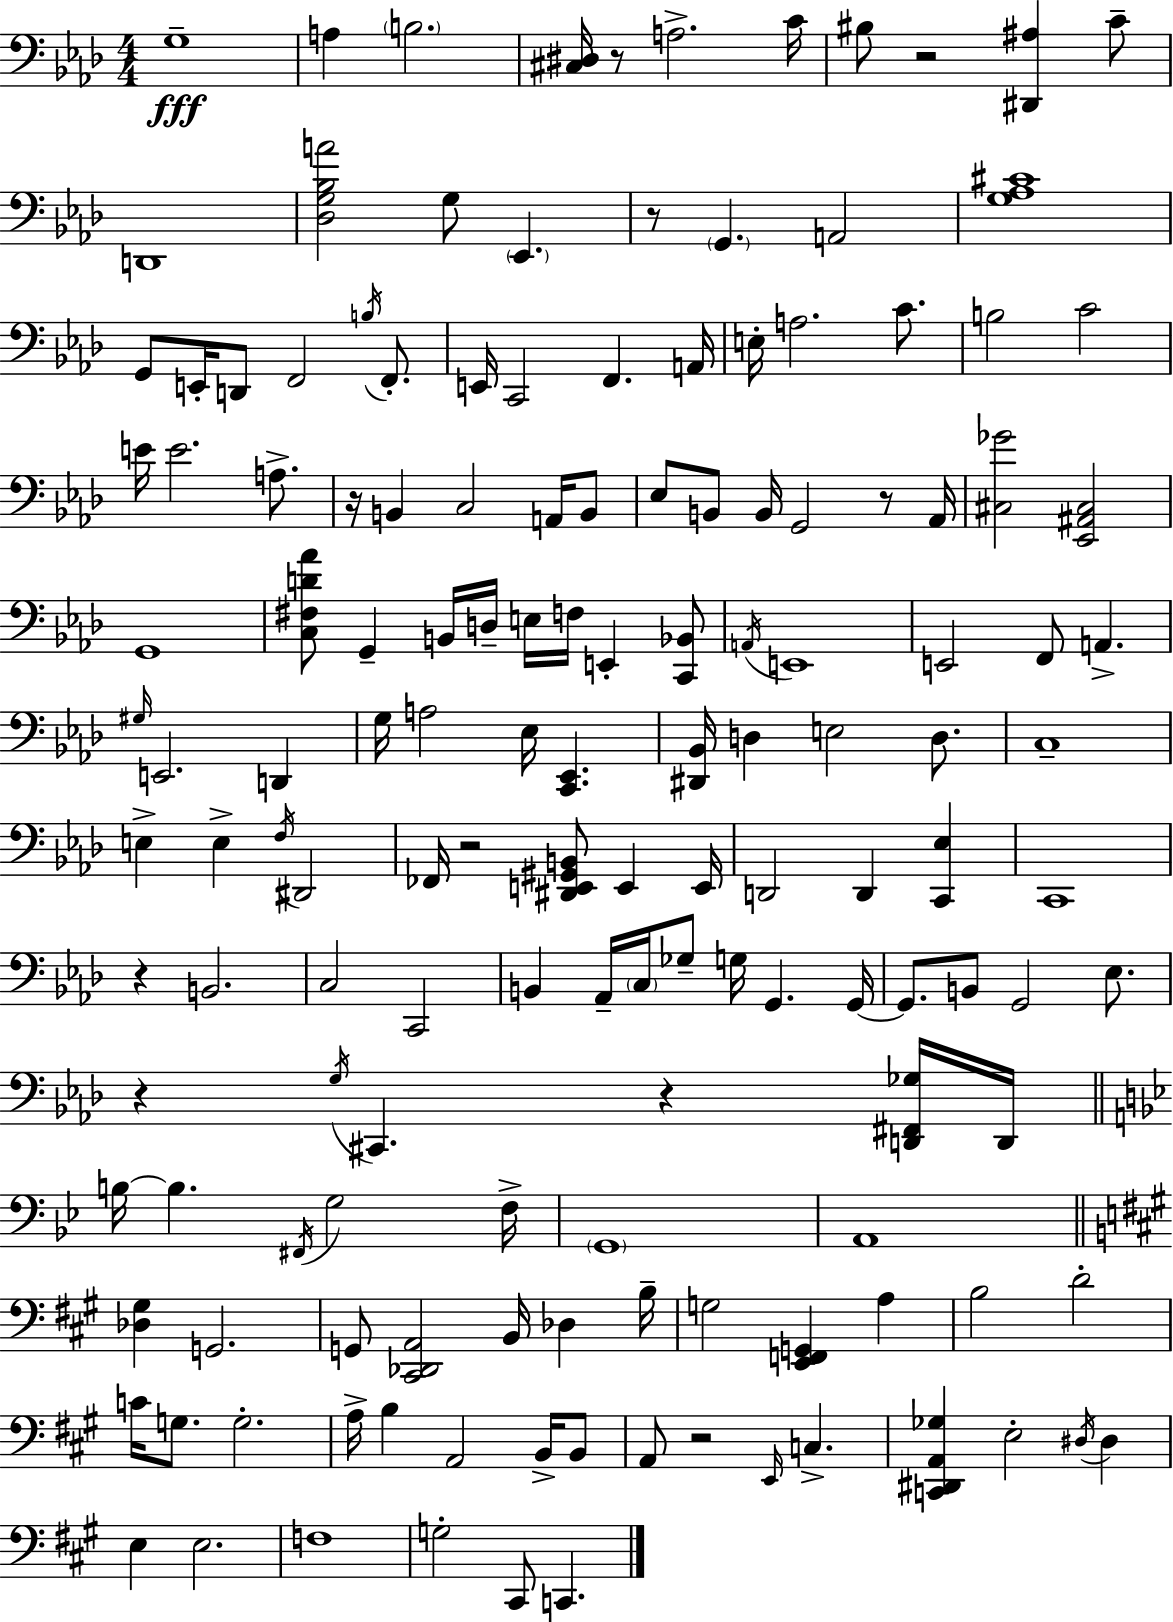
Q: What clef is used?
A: bass